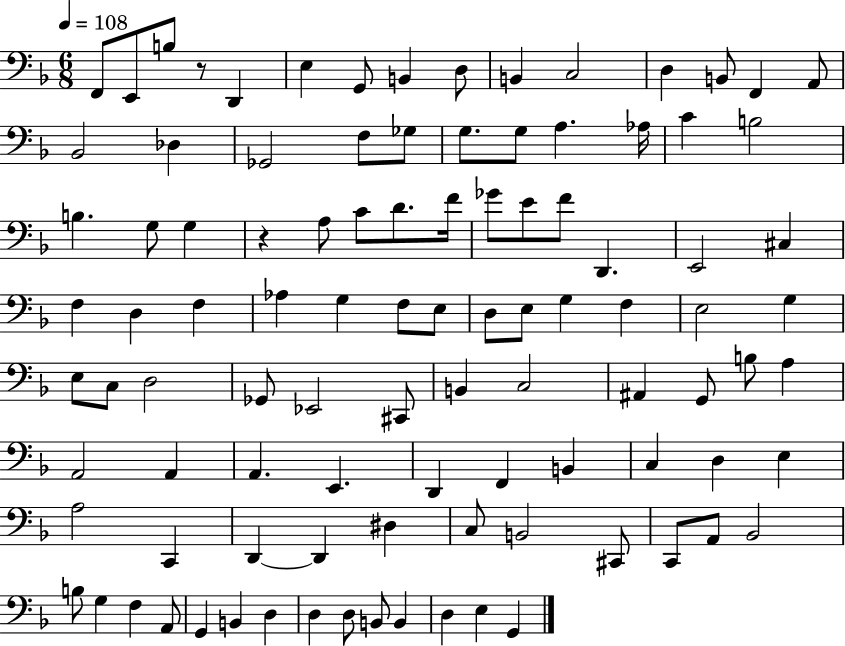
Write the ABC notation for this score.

X:1
T:
M:6/8
L:1/8
Q:1/4=108
K:F clef=bass
F,, E,, =B, z D,,2 | E,2 G,, =B,,2 D, | =B,,2 C,4 | D,2 =B,, F,,2 A,, |
B,,4 _D,2 | _G,,4 F, _G, | G,3/2 G, A,3 _A,/2 | C2 =B,4 |
=B,3 G, G,2 | z2 A, C D3/2 F/2 | _G E F D,,3 | E,,4 ^C,2 |
F,2 D,2 F,2 | _A,2 G,2 F, E, | D, E, G,2 F,2 | E,4 G,2 |
E, C, D,4 | _G,, _E,,4 ^C,, | =B,,2 C,4 | ^A,,2 G,, =B, =A,2 |
A,,4 A,,2 | A,,3 E,,3 | D,,2 F,,2 =B,,2 | C,2 D,2 E,2 |
A,4 C,,2 | D,,2- D,,2 ^D,2 | C, =B,,4 ^C,, | C,, A,, B,,4 |
=B, G,2 F,2 A,, | G,,2 =B,,2 D,2 | D,2 D, =B,, =B,,2 | D,2 E,2 G,,2 |]